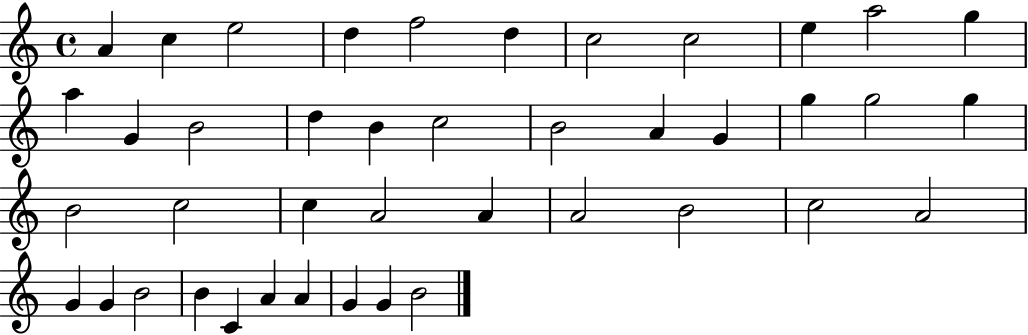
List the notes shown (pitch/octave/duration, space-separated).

A4/q C5/q E5/h D5/q F5/h D5/q C5/h C5/h E5/q A5/h G5/q A5/q G4/q B4/h D5/q B4/q C5/h B4/h A4/q G4/q G5/q G5/h G5/q B4/h C5/h C5/q A4/h A4/q A4/h B4/h C5/h A4/h G4/q G4/q B4/h B4/q C4/q A4/q A4/q G4/q G4/q B4/h